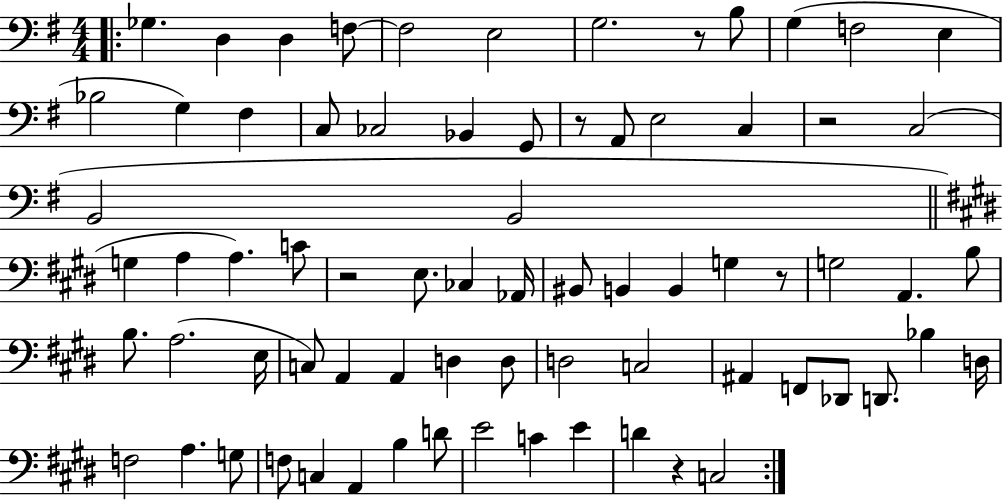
Gb3/q. D3/q D3/q F3/e F3/h E3/h G3/h. R/e B3/e G3/q F3/h E3/q Bb3/h G3/q F#3/q C3/e Cb3/h Bb2/q G2/e R/e A2/e E3/h C3/q R/h C3/h B2/h B2/h G3/q A3/q A3/q. C4/e R/h E3/e. Cb3/q Ab2/s B#2/e B2/q B2/q G3/q R/e G3/h A2/q. B3/e B3/e. A3/h. E3/s C3/e A2/q A2/q D3/q D3/e D3/h C3/h A#2/q F2/e Db2/e D2/e. Bb3/q D3/s F3/h A3/q. G3/e F3/e C3/q A2/q B3/q D4/e E4/h C4/q E4/q D4/q R/q C3/h